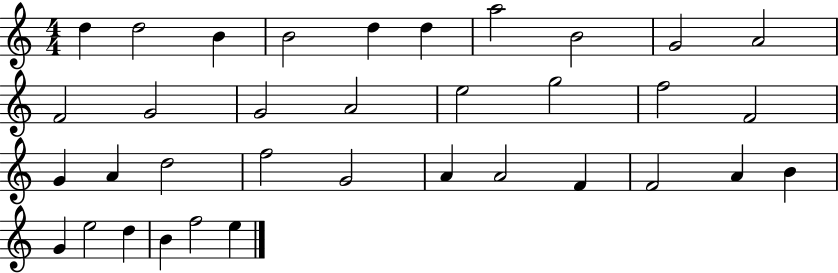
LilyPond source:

{
  \clef treble
  \numericTimeSignature
  \time 4/4
  \key c \major
  d''4 d''2 b'4 | b'2 d''4 d''4 | a''2 b'2 | g'2 a'2 | \break f'2 g'2 | g'2 a'2 | e''2 g''2 | f''2 f'2 | \break g'4 a'4 d''2 | f''2 g'2 | a'4 a'2 f'4 | f'2 a'4 b'4 | \break g'4 e''2 d''4 | b'4 f''2 e''4 | \bar "|."
}